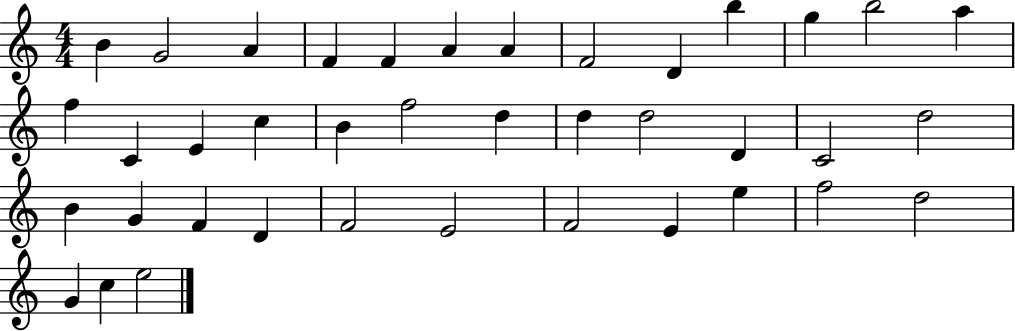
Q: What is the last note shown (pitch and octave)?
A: E5